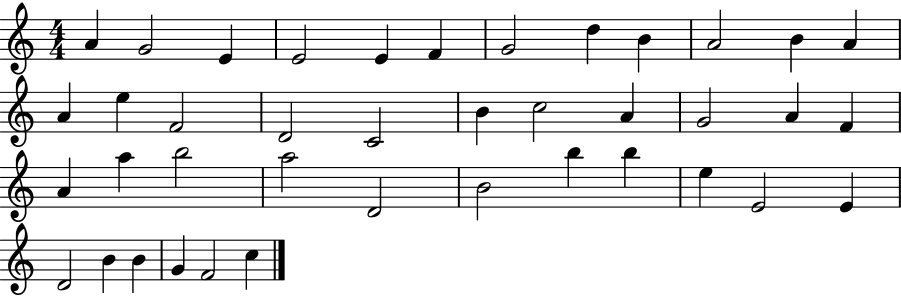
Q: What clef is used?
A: treble